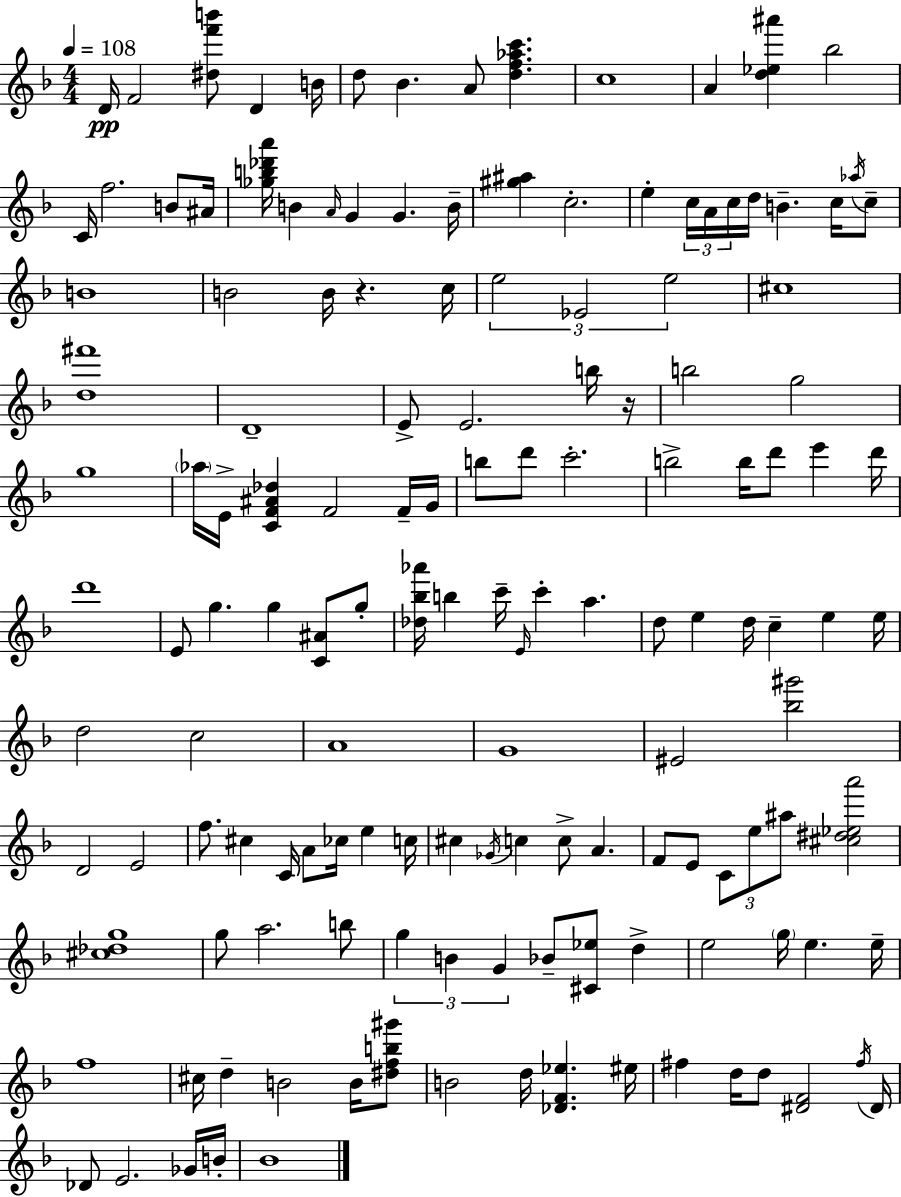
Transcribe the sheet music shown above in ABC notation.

X:1
T:
M:4/4
L:1/8
Q:1/4=108
K:F
!pp!D/2 F4 [^df'=b'] =D2 =B/2 | d B3 A [df_ac']3 | c8 | A2 [d_e^a']2 b4 |
C/2 f6 =B ^A/2 | [_g=b_d'a']/2 =B2 {A/2} =G2 =G3 !tenuto!=B/2 | [^g^a]2 .c6 | .e2 (3c/2 A/2 c/2 d/2 !tenuto!=B3 c/2 {/_a/2} !tenuto!c |
=B8 | =B4 =B/2 z3 c/2 | (3e4 _E4 =e4 | ^c8 |
[d^f']8 | !tenuto!D8 | !accent!E E6 =b/2 z/2 | =b4 g4 |
g8 | _a/2 !accent!E/2 [CF^A_d]2 F4 !tenuto!F/2 G/2 | =b d' .c'6 | !accent!=b4 =b/2 d' e'2 d'/2 |
d'8 | E g3 g2 [C^A] .g | [_db_a']/2 =b2 !tenuto!c'/2 {E/2} .c'2 =a3 | d e2 d/2 !tenuto!c2 e2 e/2 |
d4 c4 | A8 | G8 | ^E4 [b^g']4 |
D4 E4 | f3/2 ^c2 =C/2 A _c/2 e2 =c/2 | ^c2 {/_G/2} =c2 !accent!=c A3 | F E (3C e ^a [^c^d_e=a']4 |
[^c_dg]8 | g a6 =b | (3g2 =B2 G2 !tenuto!_B [^C_e] !accent!d2 | e4 g/2 e3 !tenuto!e/2 |
f8 | ^c/2 !tenuto!d2 =B4 =B/2 [^df=b^g'] | =B4 d/2 [_DF_e]3 ^e/2 | ^f2 d/2 d [^D=F]4 {/^f/2} ^D/2 |
_D E6 _G/2 .=B/2 | B8 |]